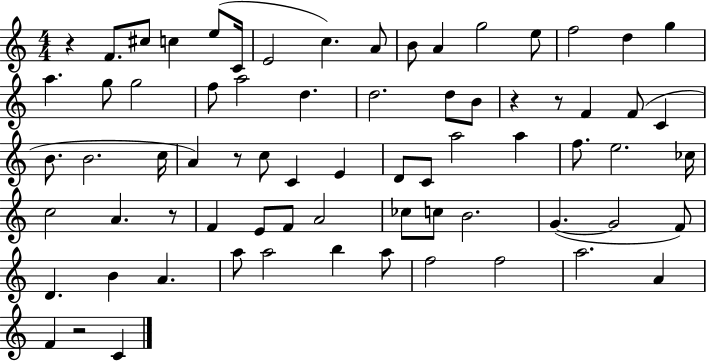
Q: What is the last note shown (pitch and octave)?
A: C4